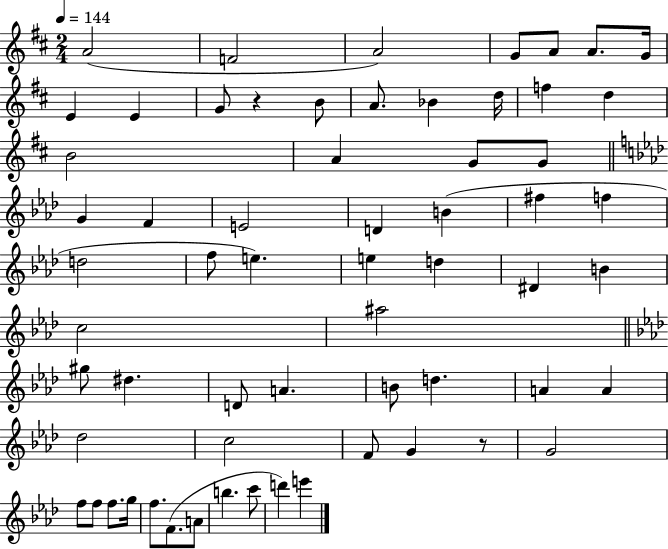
X:1
T:
M:2/4
L:1/8
Q:1/4=144
K:D
(A4 | =F4 | A4) | G A A3/2 G/2 |
E2 E2 | G z2 B | A3/2 _B2 d/2 | =f2 d2 |
B4 | A2 G G ||
K:Fm
G2 F2 | =E4 | =D2 (=B2 | ^f2 =f2 |
=d4 | f =e3) | =e2 =d2 | ^D2 =B2 |
c4 | ^a4 ||
K:Ab
^g ^d3 | =D =A3 | =B =d3 | =A2 =A2 |
d4 | c4 | F G2 z | G4 |
f f f3/2 g/2 | f3/2 (F3/2 =A | =b3 c' | =d'2) =e'2 |]